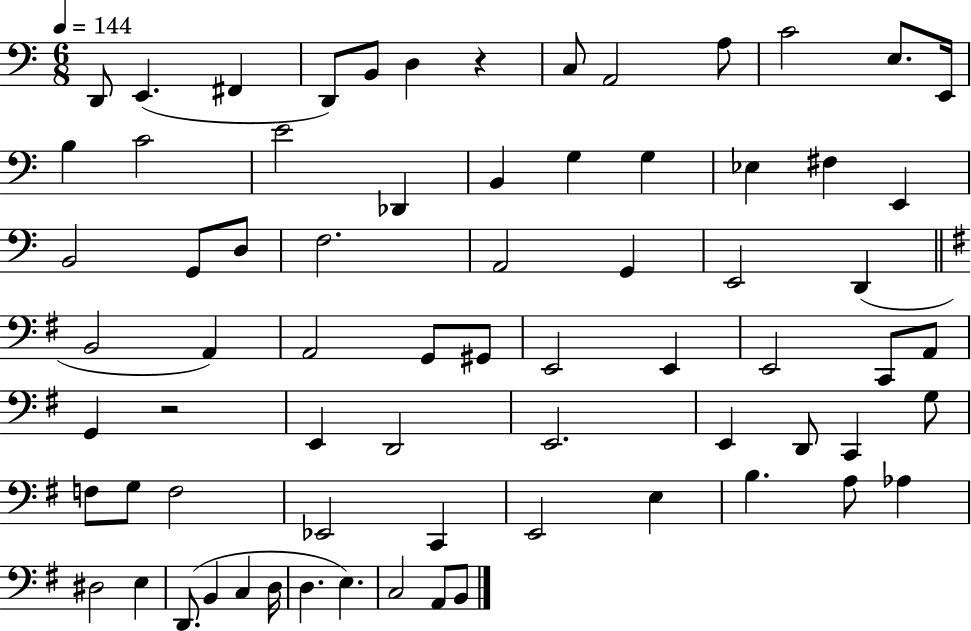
{
  \clef bass
  \numericTimeSignature
  \time 6/8
  \key c \major
  \tempo 4 = 144
  d,8 e,4.( fis,4 | d,8) b,8 d4 r4 | c8 a,2 a8 | c'2 e8. e,16 | \break b4 c'2 | e'2 des,4 | b,4 g4 g4 | ees4 fis4 e,4 | \break b,2 g,8 d8 | f2. | a,2 g,4 | e,2 d,4( | \break \bar "||" \break \key g \major b,2 a,4) | a,2 g,8 gis,8 | e,2 e,4 | e,2 c,8 a,8 | \break g,4 r2 | e,4 d,2 | e,2. | e,4 d,8 c,4 g8 | \break f8 g8 f2 | ees,2 c,4 | e,2 e4 | b4. a8 aes4 | \break dis2 e4 | d,8.( b,4 c4 d16 | d4. e4.) | c2 a,8 b,8 | \break \bar "|."
}